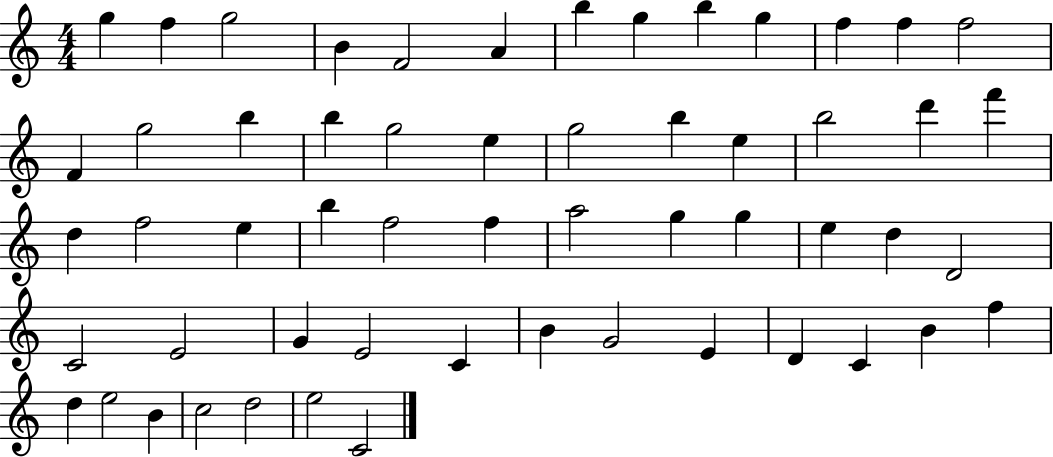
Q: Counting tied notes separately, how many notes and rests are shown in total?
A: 56